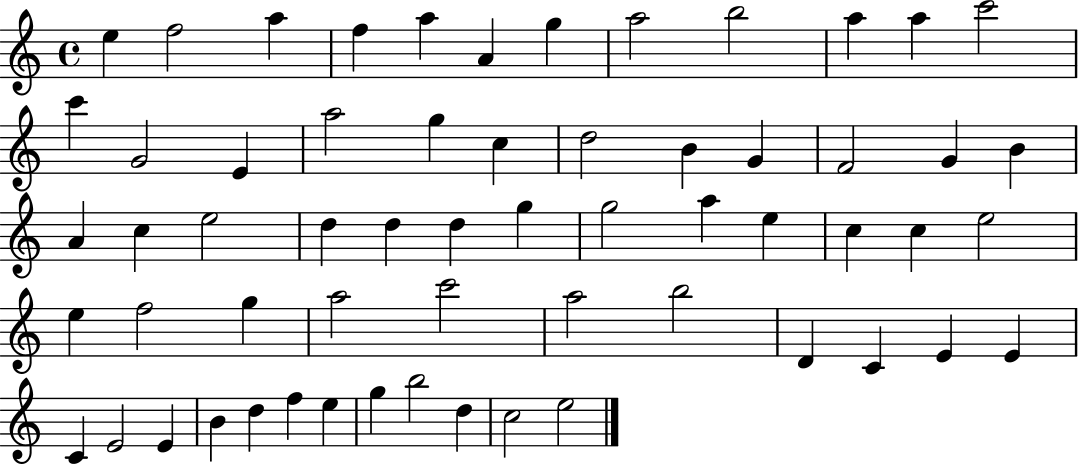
{
  \clef treble
  \time 4/4
  \defaultTimeSignature
  \key c \major
  e''4 f''2 a''4 | f''4 a''4 a'4 g''4 | a''2 b''2 | a''4 a''4 c'''2 | \break c'''4 g'2 e'4 | a''2 g''4 c''4 | d''2 b'4 g'4 | f'2 g'4 b'4 | \break a'4 c''4 e''2 | d''4 d''4 d''4 g''4 | g''2 a''4 e''4 | c''4 c''4 e''2 | \break e''4 f''2 g''4 | a''2 c'''2 | a''2 b''2 | d'4 c'4 e'4 e'4 | \break c'4 e'2 e'4 | b'4 d''4 f''4 e''4 | g''4 b''2 d''4 | c''2 e''2 | \break \bar "|."
}